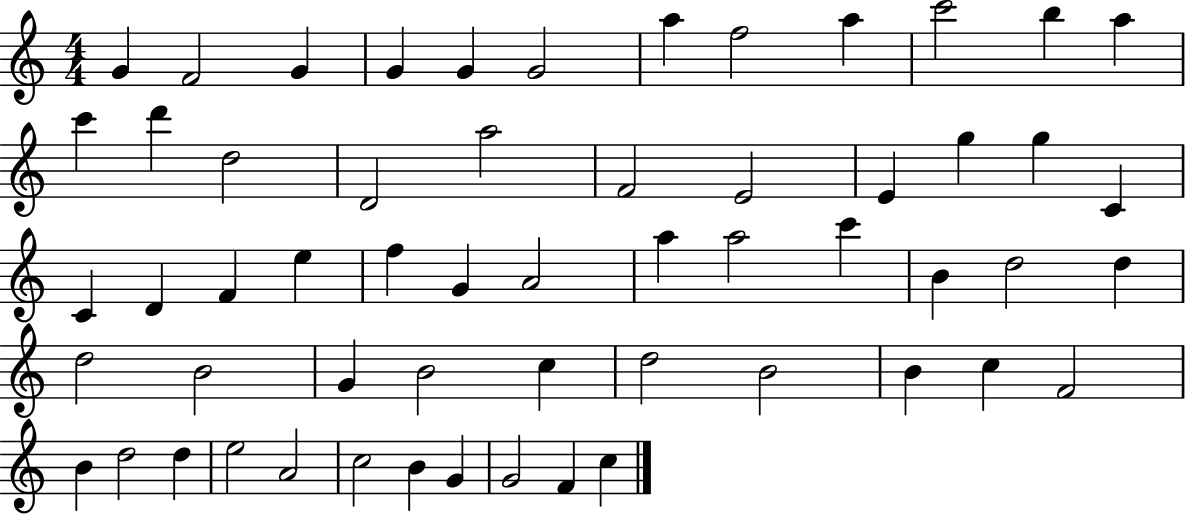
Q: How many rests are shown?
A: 0